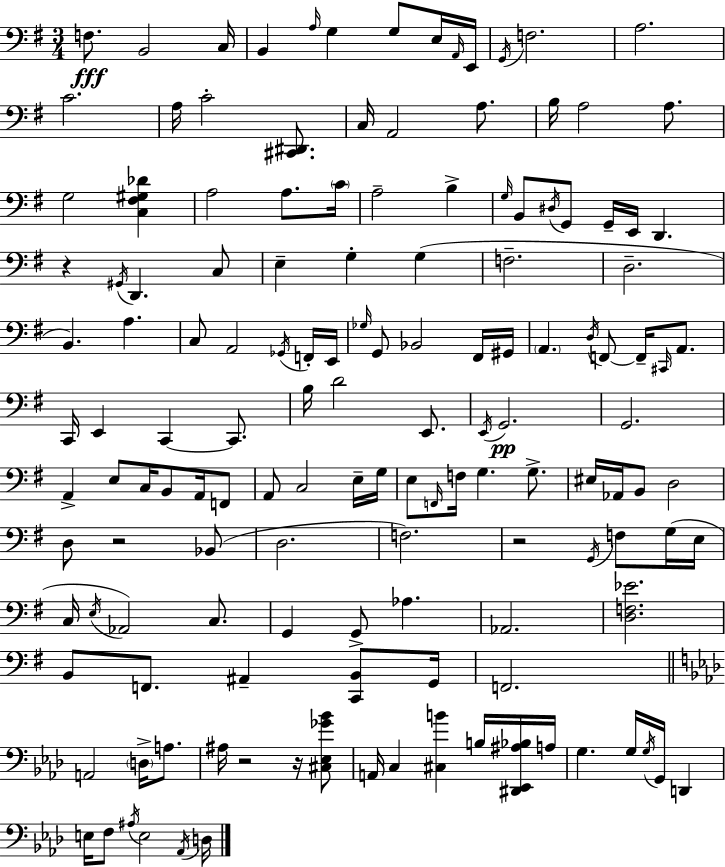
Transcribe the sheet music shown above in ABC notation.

X:1
T:
M:3/4
L:1/8
K:G clef=bass
!fff!=F,3/2 B,,4 C,/2 | B,,2 {A,/2} G,2 G, E,/2 {A,,/2} E,,/2 | {/G,,/2} =F,6 | A,6 |
C6 | A,/2 .C4 [^C,,^D,,]3/2 | C,/2 A,,4 A,3/2 | B,/2 A,4 A,3/2 |
G,4 [C,F,^G,_D]2 | A,4 A,3/2 C/2 | !tenuto!A,4 !accent!B,2 | {G,/2} B,, {/^D,/2} G,, !tenuto!G,,/2 E,,/2 =D,,3 |
z2 {/^G,,/2} D,,3 C, | !tenuto!E,2 .G,2 (G,2 | !tenuto!=F,6 | !tenuto!D,6 |
B,,3) A,3 | C, A,,4 {/_G,,/2} .=F,,/2 E,,/2 | {_G,/2} =G,, _B,,4 F,,/2 ^G,,/2 | A,,3 {/D,/2} =F,,- !tenuto!=F,,/2 {^C,,/2} A,,3/2 |
C,,/2 E,,2 C,,2- C,,3/2 | B,/2 D4 E,,3/2 | {/E,,/2} !pp!G,,6 | G,,6 |
!accent!A,,2 E, C,/2 B,, A,,/2 =F,, | A,, C,4 !tenuto!E,/2 G,/2 | E, {=F,,/2} =F,/2 G,3 !accent!G,3/2 | ^E,/2 _A,,/2 B,, D,4 |
D, z4 (_B,, | D,6 | =F,6) | z4 {/G,,/2} =F, (G,/2 E,/2 |
C,/2 {/E,/2} _A,,4) C,3/2 | G,,2 !accent!G,, _A,3 | _A,,6 | [D,=F,_E]6 |
B,, =F,,3/2 !tenuto!^A,,2 [C,,B,,] G,,/2 | =F,,6 ||
K:Fm clef=bass
=A,,4 !accent!=D,/2 =A,3/2 | ^A,/2 z4 z/2 [^C,E,_GB] | =A,,/2 C,2 [^C,=B]2 =B,/2 [^D,,E,,^A,_B,]/2 =A,/2 | G,3 G,/2 {/G,/2} G,,/2 =D,,2 |
=E,/2 F, {/^A,/2} =E,4 {/_A,,/2} =D,/2 |]